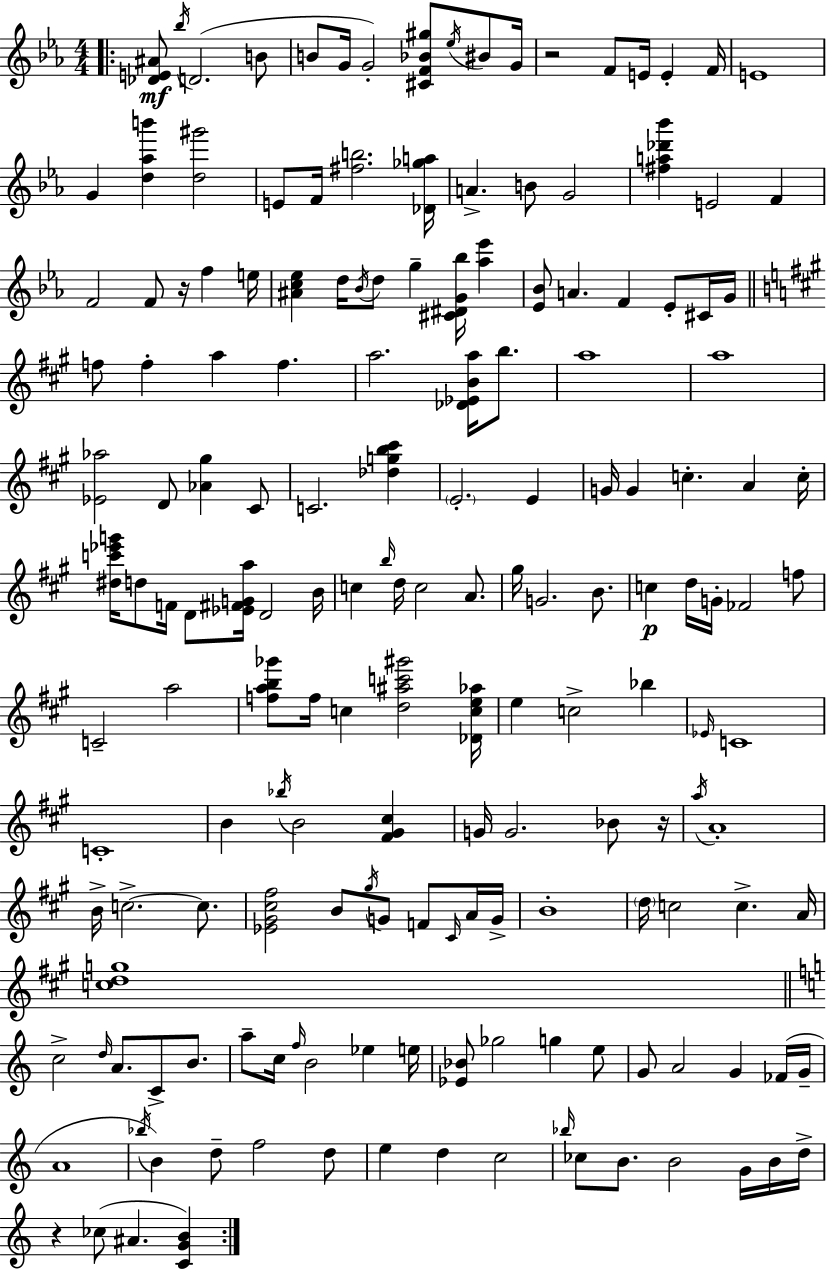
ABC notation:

X:1
T:
M:4/4
L:1/8
K:Cm
|: !mf![_D=E^A] {/b/2} (=D6 =B | =B G/2 .G4) [^CF_B^g] {/e/2} ^B =G/2 | z4 F =E/2 .=E2 F/2 | =E8 |
G2 [da=b']2 [d^g']4 | =E F/2 [^f=b]6 [_D_g=a]/2 | !accent!=A3 =B G4 | [^f=a_d'b']2 =E4 =F2 |
F4 F z/2 f2 =e/2 | [^Ace]2 d/2 {/B/2} d !tenuto!g2 [^C^DGb]/2 [_ae']2 | [EB] =A3 F2 .E ^C/2 G/2 ||
K:A
=f .=f2 a2 =f3 | a6 [_D_EBa]/2 b3/2 | a8 | a8 |
[_E_a]4 D [_Ag]2 C | =C6 [_d=gb^c']2 | .E6 E2 | =G/2 =G2 .=c3 A2 .=c/2 |
[^d=c'_e'=g']/2 =d =F/2 =D [_E^F=Ga]/2 =D4 B/2 | =c2 {b/2} d/2 =c4 A3/2 | g/2 =G6 B3/2 | !p!=c2 d/2 .=G/2 _F4 =f |
!tenuto!=C4 a4 | [=fab_g'] =f/2 =c2 [d^a=c'^g']4 [_D=ce_a]/2 | e2 !accent!=c4 _b2 | {_E/2} =C8 |
.=C8 | B2 {/_b/2} =B4 [FGc]2 | =G/2 =G6 _B z/2 | {/a/2} .A8 |
!accent!B/2 !accent!=c6- =c3/2 | [_EGcf]4 B {/g/2} =G =F {C/2} A/2 !accent!=G/2 | .B8 | d/2 =c4 !accent!=c3 A/2 |
[=cd=g]8 ||
K:Am
!accent!c4 {d/2} A3/2 !accent!C B3/2 | !tenuto!a c/2 {f/2} B4 _e2 =e/2 | [_E_B] _g4 =g2 =e | G A4 G2 (_F/2 !tenuto!G/2 |
A8 | {/_b/2} =B2) !tenuto!d f4 d | e2 d2 c4 | {_b/2} _c =B3/2 =B4 G/2 =B/2 !accent!d/2 |
z2 (_c ^A3 [=CGB]2) :|